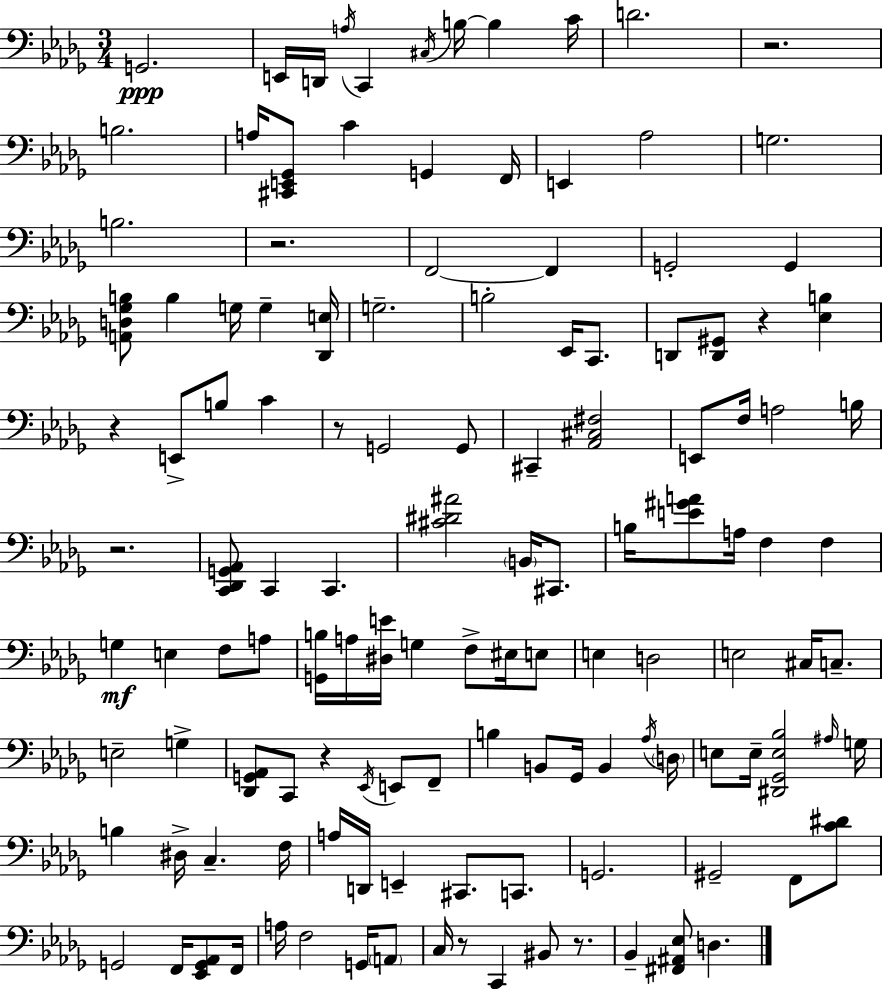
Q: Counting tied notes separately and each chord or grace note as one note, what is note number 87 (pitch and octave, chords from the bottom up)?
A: D3